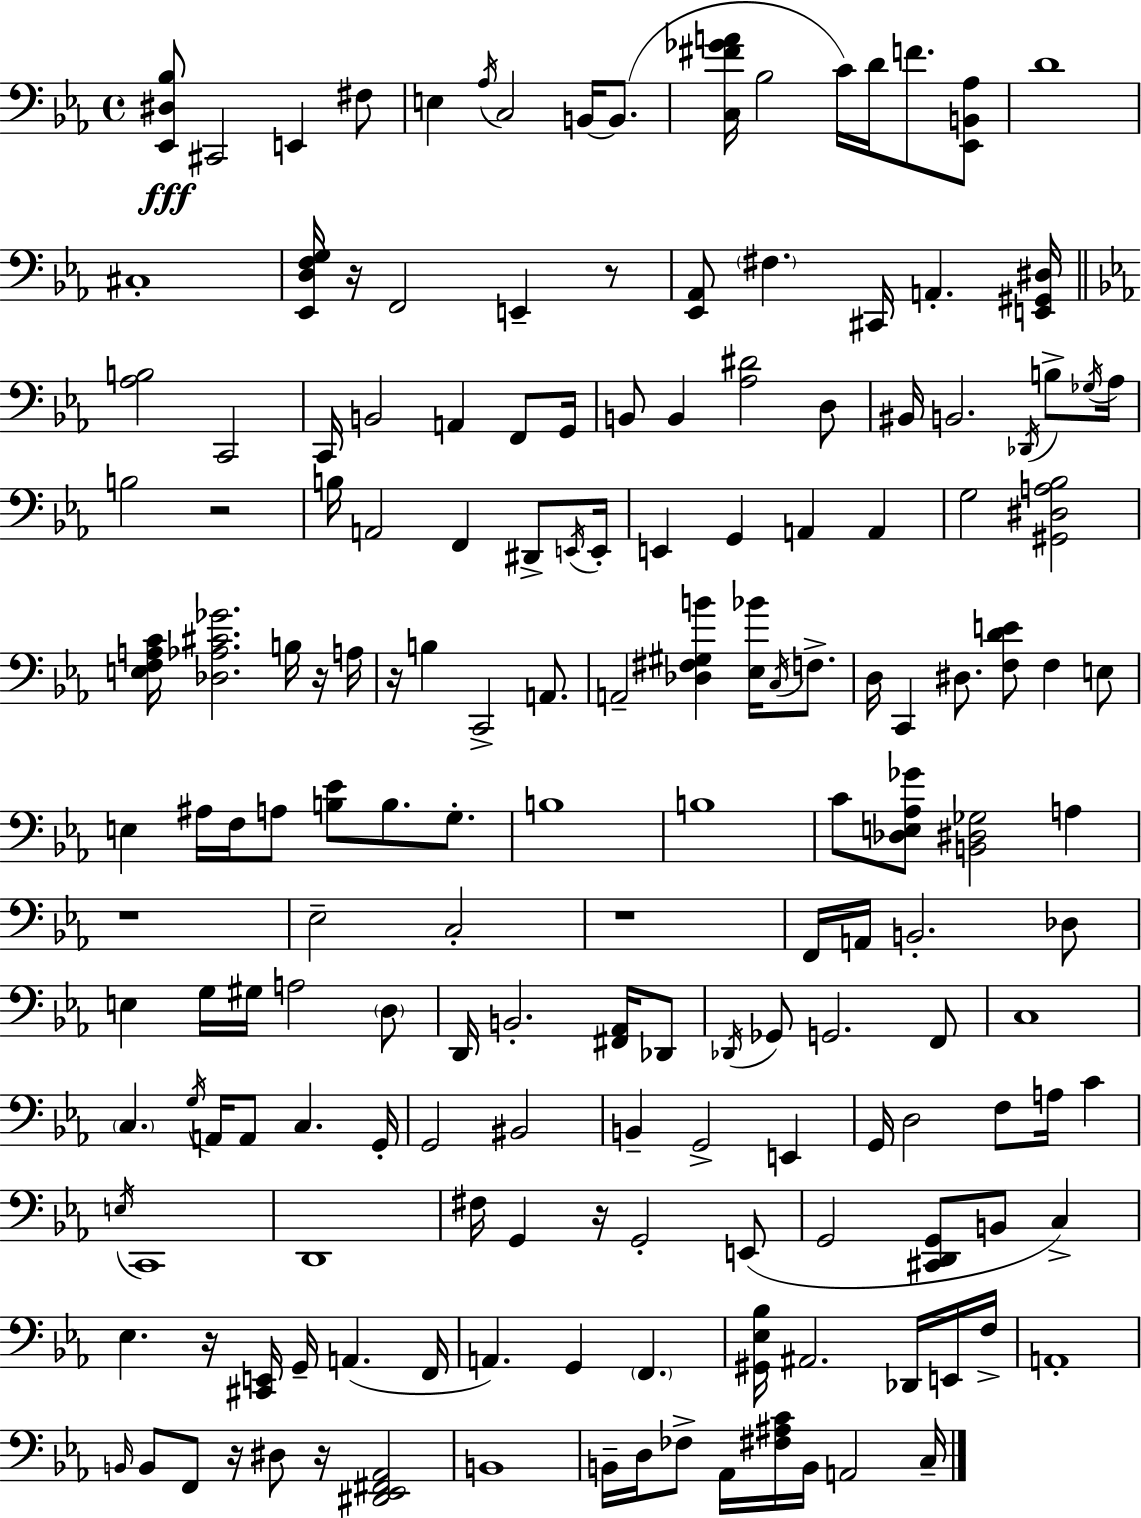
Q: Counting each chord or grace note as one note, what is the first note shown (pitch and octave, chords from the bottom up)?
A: [Eb2,D#3,Bb3]